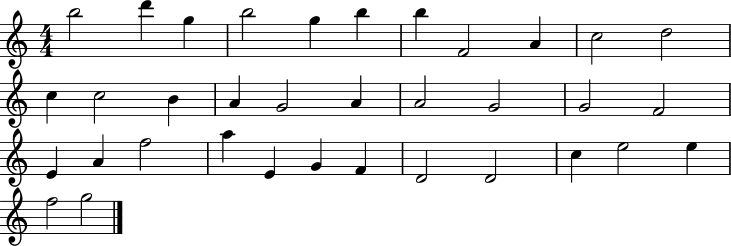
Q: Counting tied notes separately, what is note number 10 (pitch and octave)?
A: C5